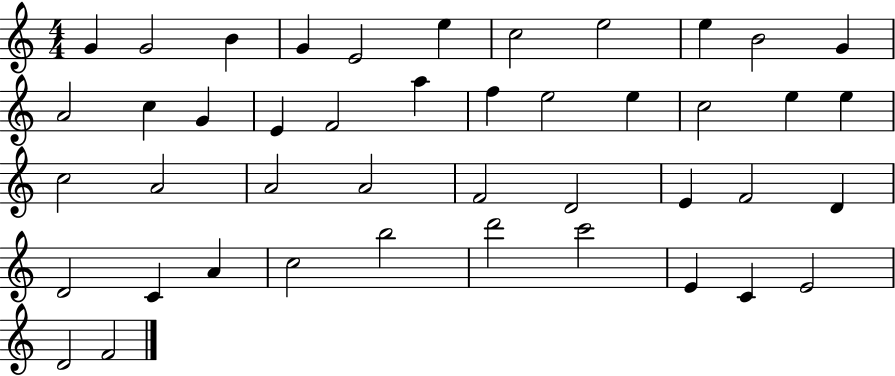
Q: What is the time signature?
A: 4/4